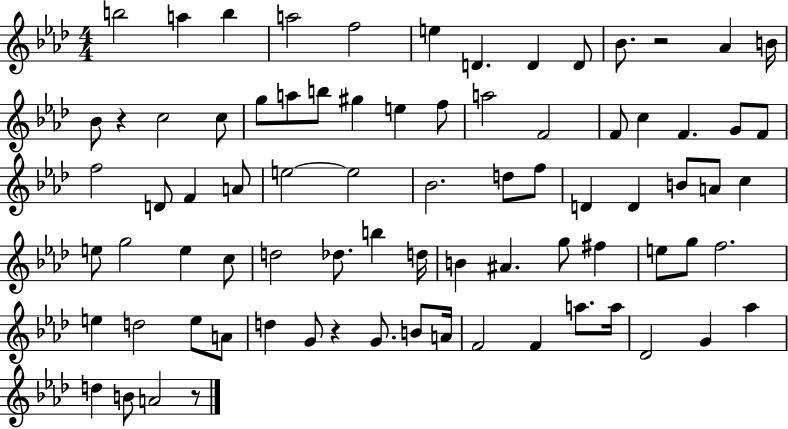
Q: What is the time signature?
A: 4/4